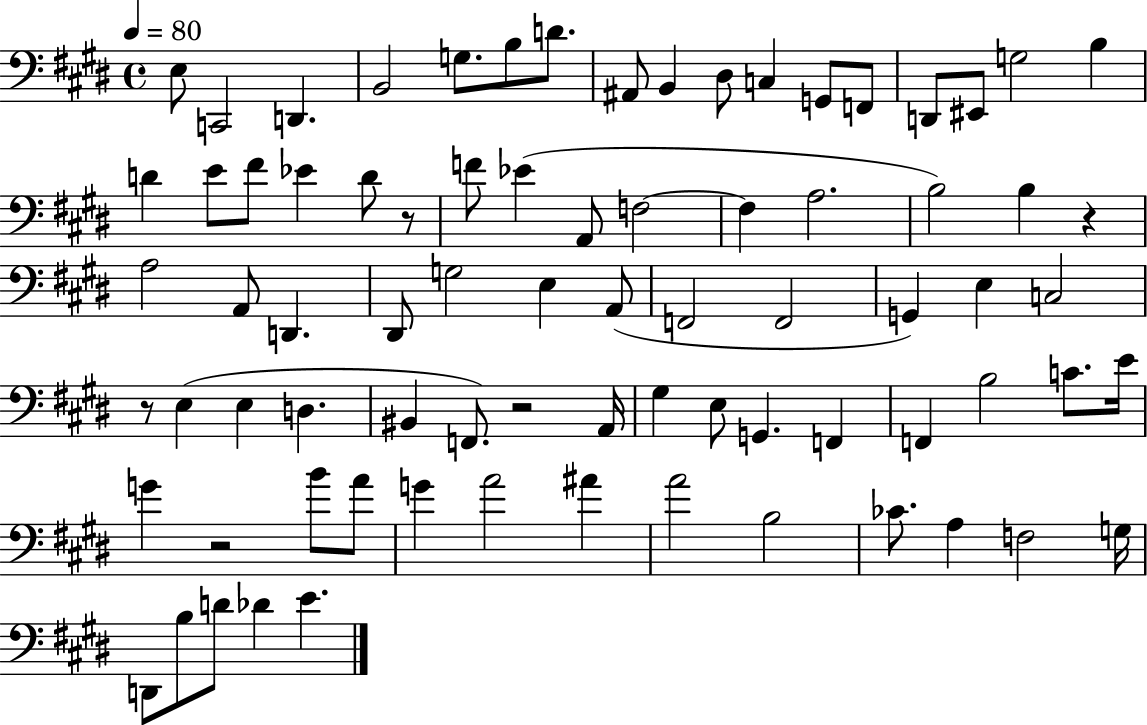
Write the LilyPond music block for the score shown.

{
  \clef bass
  \time 4/4
  \defaultTimeSignature
  \key e \major
  \tempo 4 = 80
  e8 c,2 d,4. | b,2 g8. b8 d'8. | ais,8 b,4 dis8 c4 g,8 f,8 | d,8 eis,8 g2 b4 | \break d'4 e'8 fis'8 ees'4 d'8 r8 | f'8 ees'4( a,8 f2~ | f4 a2. | b2) b4 r4 | \break a2 a,8 d,4. | dis,8 g2 e4 a,8( | f,2 f,2 | g,4) e4 c2 | \break r8 e4( e4 d4. | bis,4 f,8.) r2 a,16 | gis4 e8 g,4. f,4 | f,4 b2 c'8. e'16 | \break g'4 r2 b'8 a'8 | g'4 a'2 ais'4 | a'2 b2 | ces'8. a4 f2 g16 | \break d,8 b8 d'8 des'4 e'4. | \bar "|."
}